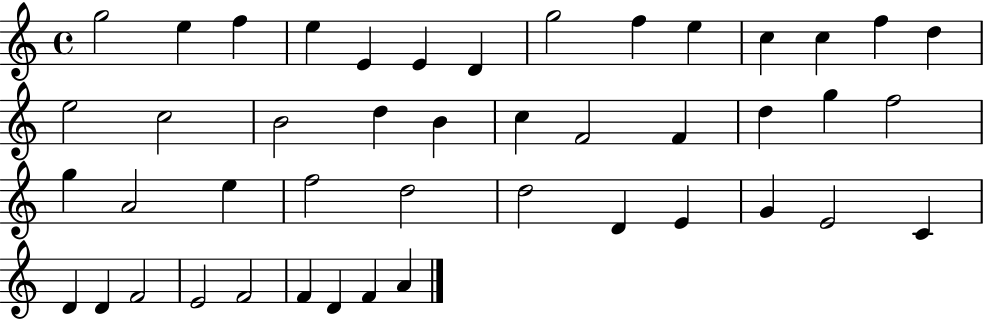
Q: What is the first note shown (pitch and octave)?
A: G5